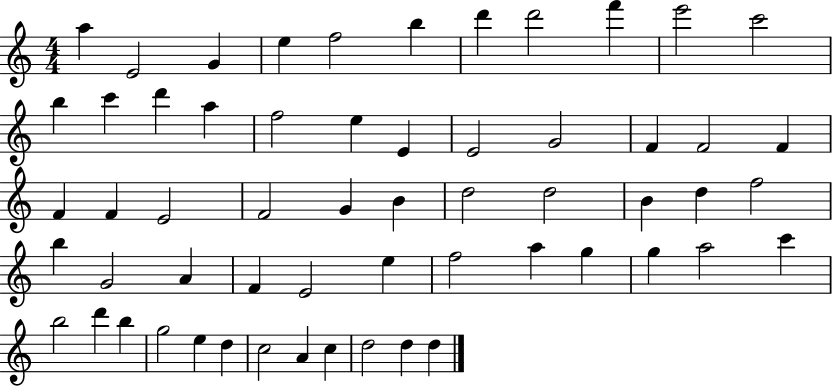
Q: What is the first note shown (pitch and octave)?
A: A5